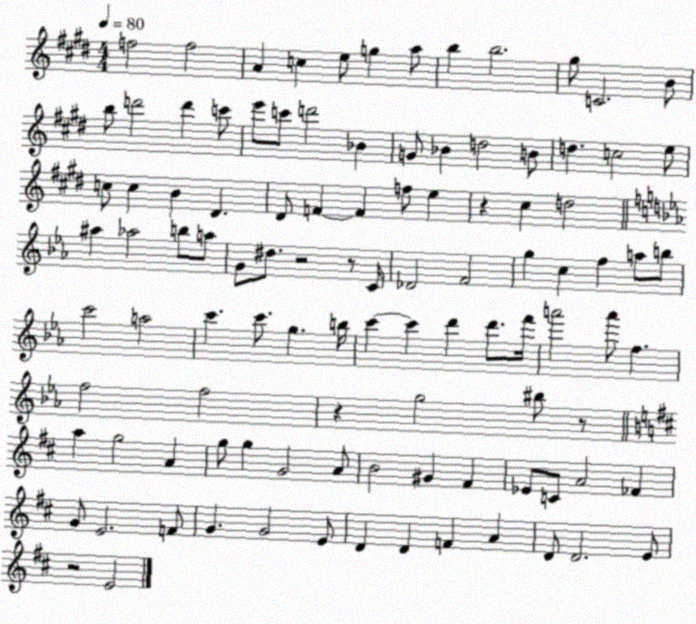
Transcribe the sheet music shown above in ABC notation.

X:1
T:
M:4/4
L:1/8
Q:1/4=80
K:E
=f4 =f4 | A2 =c2 e =g2 a | b2 b6 | g =C6 B |
b =d'4 =d'2 =c' | e' =c' =d'4 _B2 | =G _B2 =d4 =B | =d3 =c4 e |
=c =c2 B2 D3 | D =F2- =F2 =f e2 | z2 c2 =d4 ||
K:Cm
^a2 _a4 =b =a | G ^d3/2 z4 z C/2 | _D4 F4 | g2 c2 f2 =a =b |
c'4 =a4 | c'3 c'3/2 g3 =b/2 | c'2- c'2 d'2 d'3/2 f'/2 | =a'4 =a' f3 |
f4 f4 | z2 g4 ^b z ||
K:D
a2 g4 A2 | g g2 G4 A | B4 ^G2 F2 | _E =C A4 _F2 |
G E6 =F | G3 G4 E | D2 D2 =F2 A2 | D D6 E |
z4 E4 |]